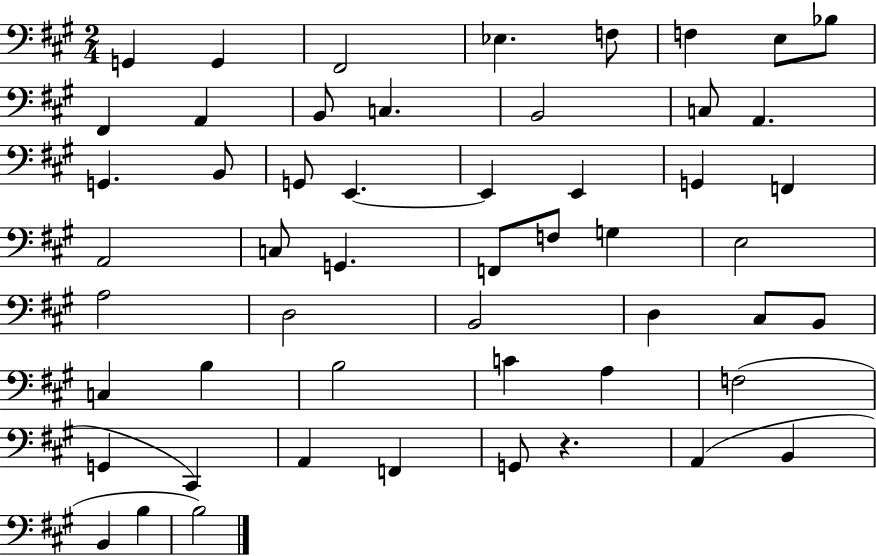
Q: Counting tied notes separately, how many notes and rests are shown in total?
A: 53